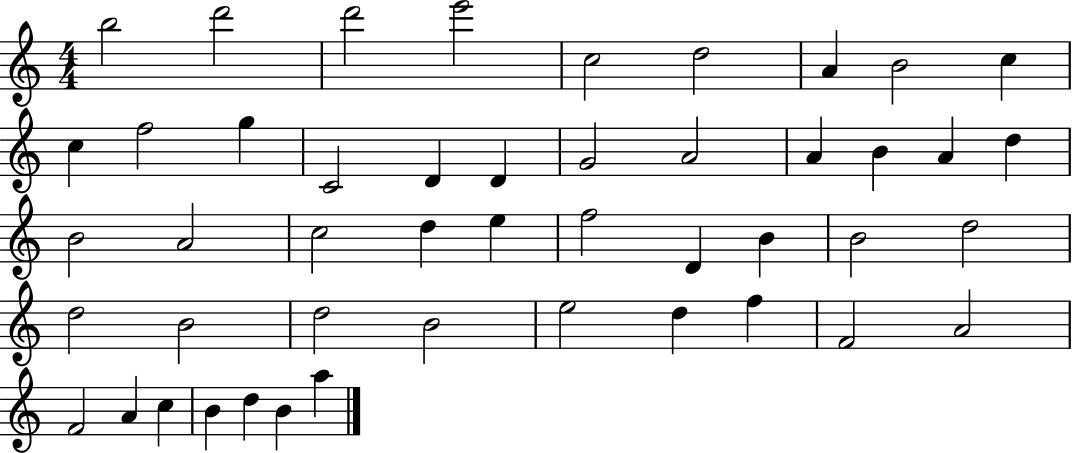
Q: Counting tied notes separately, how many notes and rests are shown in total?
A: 47